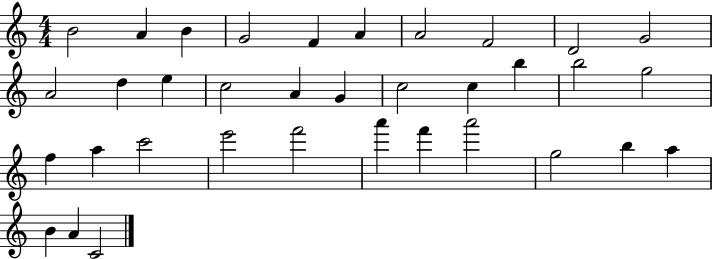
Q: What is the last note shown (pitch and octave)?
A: C4